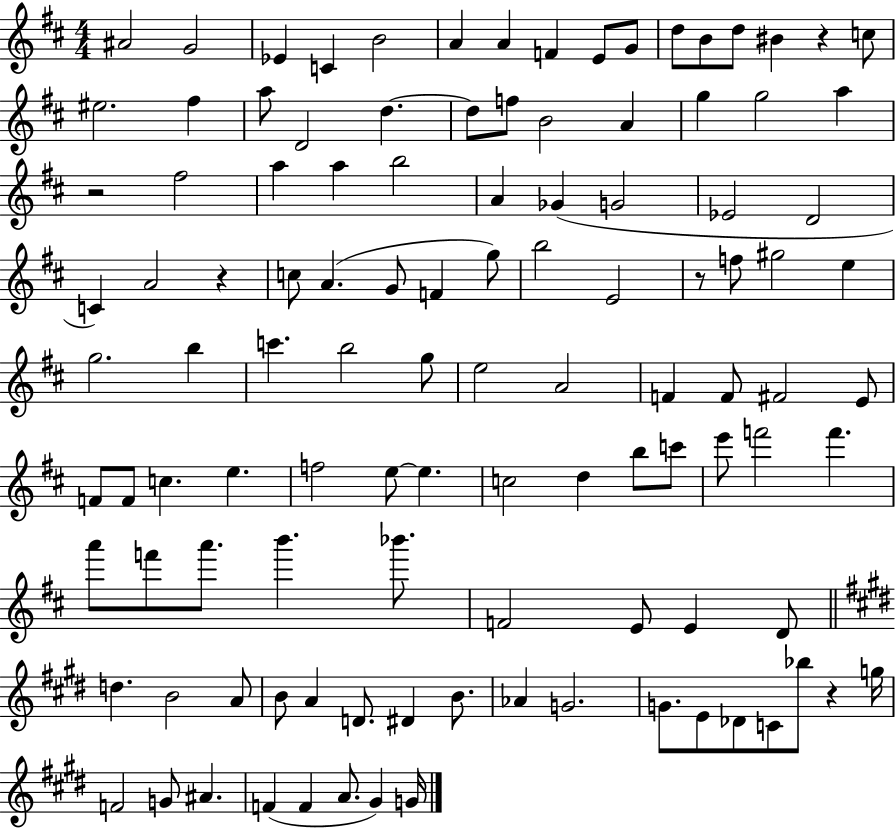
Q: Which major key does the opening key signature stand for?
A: D major